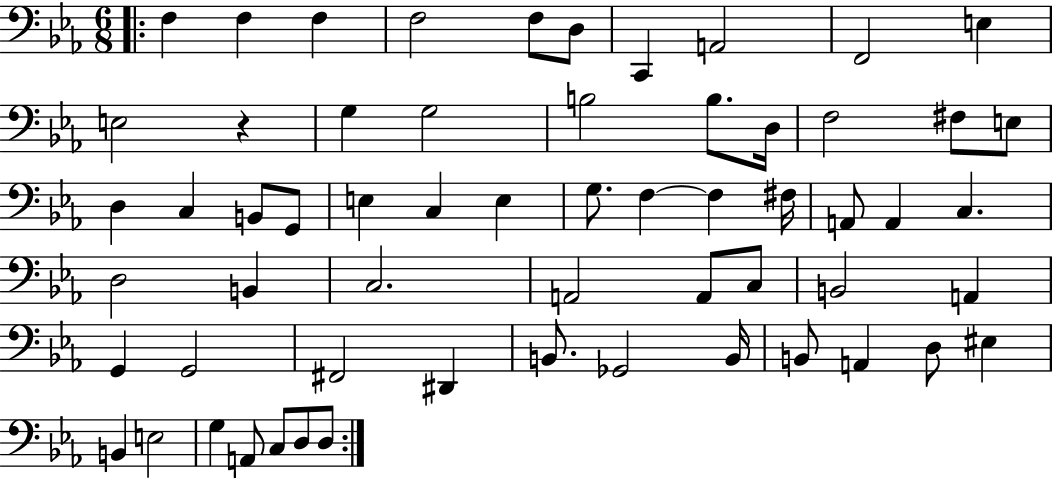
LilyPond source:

{
  \clef bass
  \numericTimeSignature
  \time 6/8
  \key ees \major
  \repeat volta 2 { \bar ".|:" f4 f4 f4 | f2 f8 d8 | c,4 a,2 | f,2 e4 | \break e2 r4 | g4 g2 | b2 b8. d16 | f2 fis8 e8 | \break d4 c4 b,8 g,8 | e4 c4 e4 | g8. f4~ f4 fis16 | a,8 a,4 c4. | \break d2 b,4 | c2. | a,2 a,8 c8 | b,2 a,4 | \break g,4 g,2 | fis,2 dis,4 | b,8. ges,2 b,16 | b,8 a,4 d8 eis4 | \break b,4 e2 | g4 a,8 c8 d8 d8 | }
}